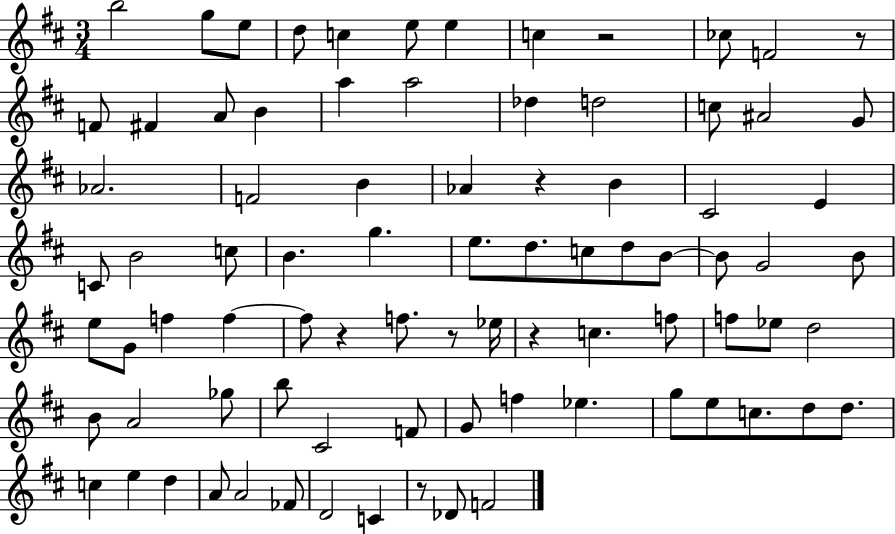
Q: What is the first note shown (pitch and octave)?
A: B5